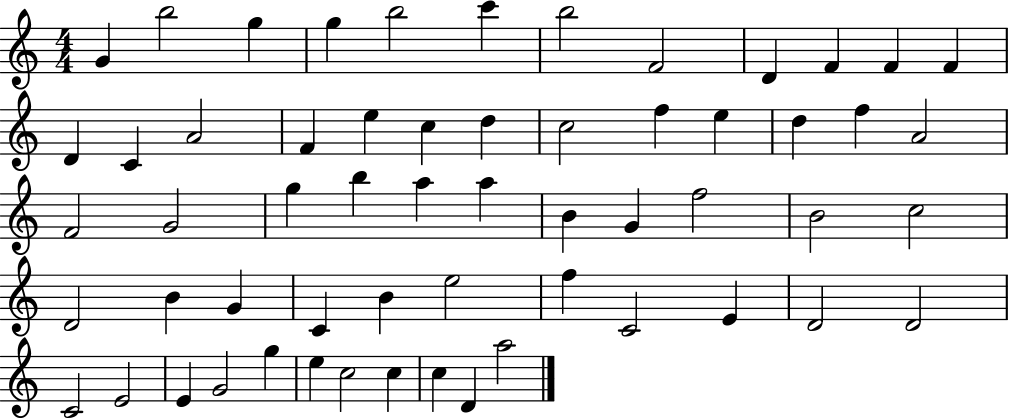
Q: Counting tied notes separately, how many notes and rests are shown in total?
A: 58